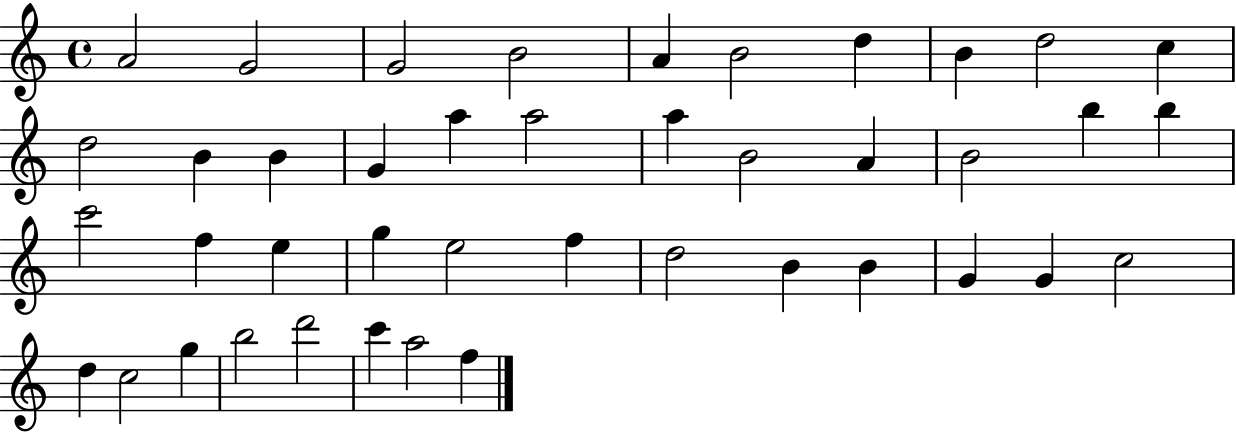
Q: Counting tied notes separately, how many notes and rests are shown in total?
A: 42